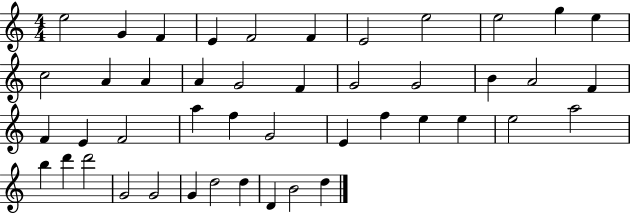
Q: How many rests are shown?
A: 0